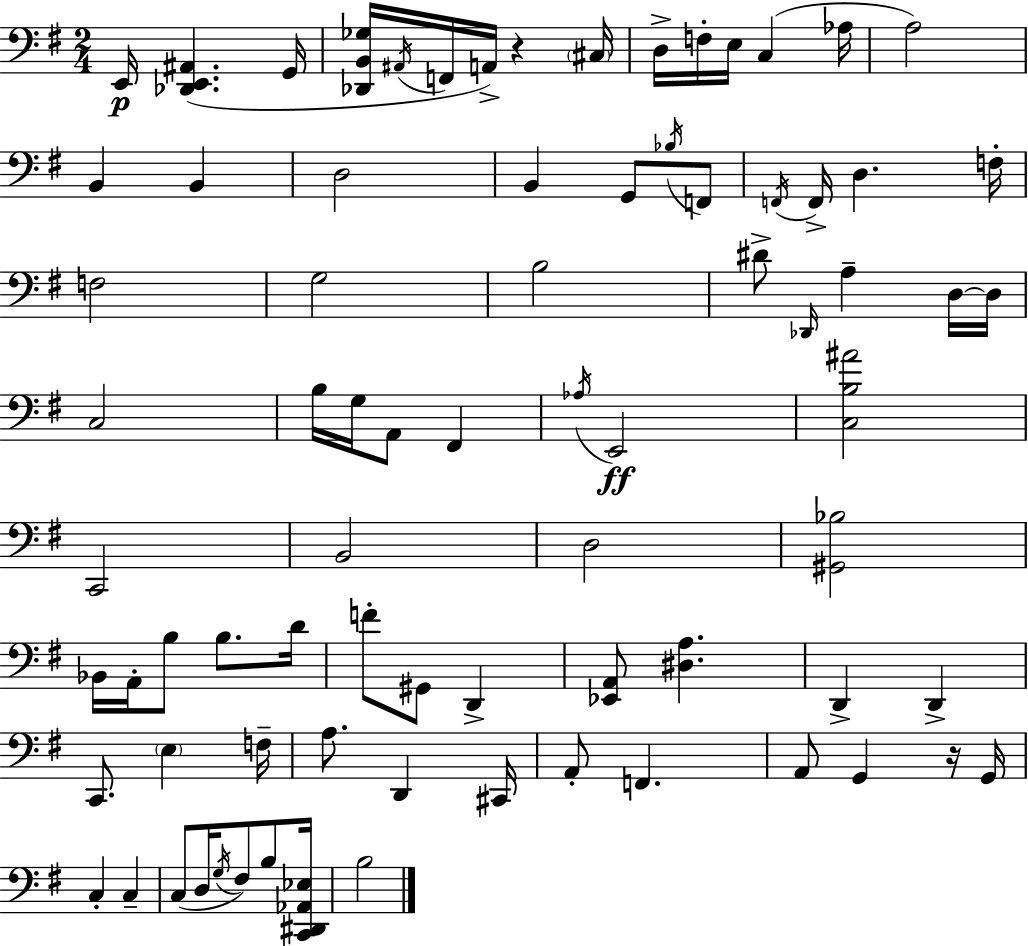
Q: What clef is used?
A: bass